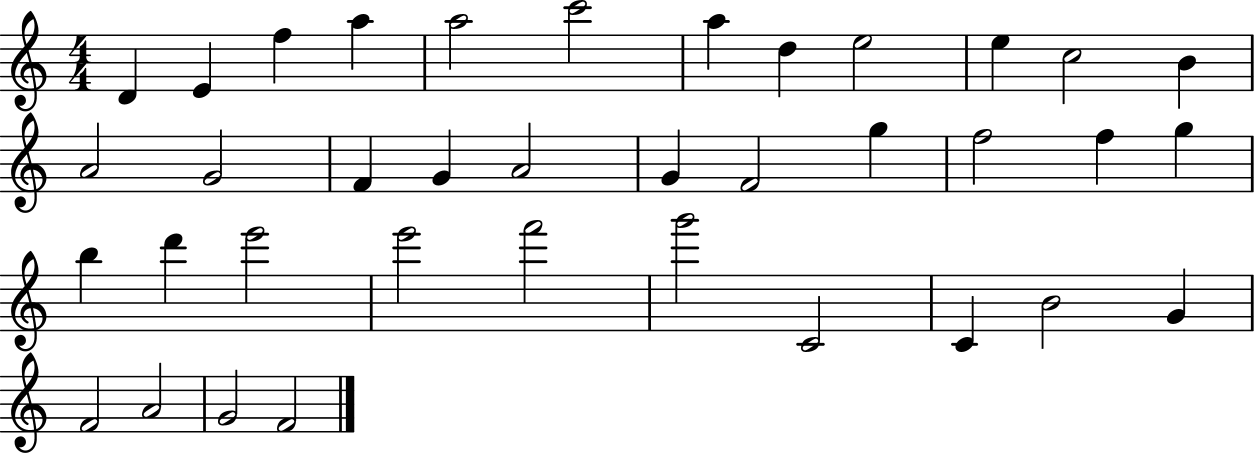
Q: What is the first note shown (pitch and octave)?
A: D4